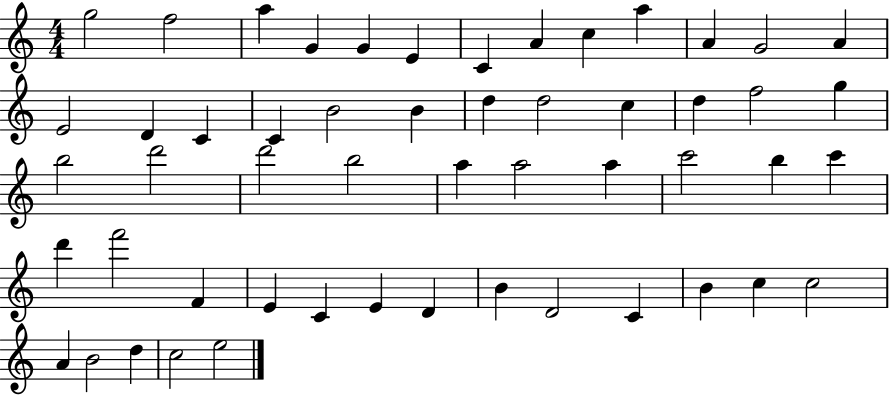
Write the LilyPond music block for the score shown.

{
  \clef treble
  \numericTimeSignature
  \time 4/4
  \key c \major
  g''2 f''2 | a''4 g'4 g'4 e'4 | c'4 a'4 c''4 a''4 | a'4 g'2 a'4 | \break e'2 d'4 c'4 | c'4 b'2 b'4 | d''4 d''2 c''4 | d''4 f''2 g''4 | \break b''2 d'''2 | d'''2 b''2 | a''4 a''2 a''4 | c'''2 b''4 c'''4 | \break d'''4 f'''2 f'4 | e'4 c'4 e'4 d'4 | b'4 d'2 c'4 | b'4 c''4 c''2 | \break a'4 b'2 d''4 | c''2 e''2 | \bar "|."
}